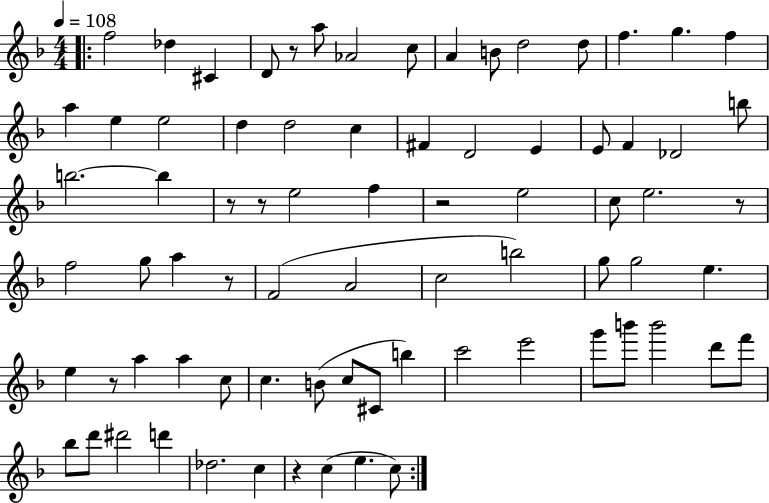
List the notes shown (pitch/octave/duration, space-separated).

F5/h Db5/q C#4/q D4/e R/e A5/e Ab4/h C5/e A4/q B4/e D5/h D5/e F5/q. G5/q. F5/q A5/q E5/q E5/h D5/q D5/h C5/q F#4/q D4/h E4/q E4/e F4/q Db4/h B5/e B5/h. B5/q R/e R/e E5/h F5/q R/h E5/h C5/e E5/h. R/e F5/h G5/e A5/q R/e F4/h A4/h C5/h B5/h G5/e G5/h E5/q. E5/q R/e A5/q A5/q C5/e C5/q. B4/e C5/e C#4/e B5/q C6/h E6/h G6/e B6/e B6/h D6/e F6/e Bb5/e D6/e D#6/h D6/q Db5/h. C5/q R/q C5/q E5/q. C5/e